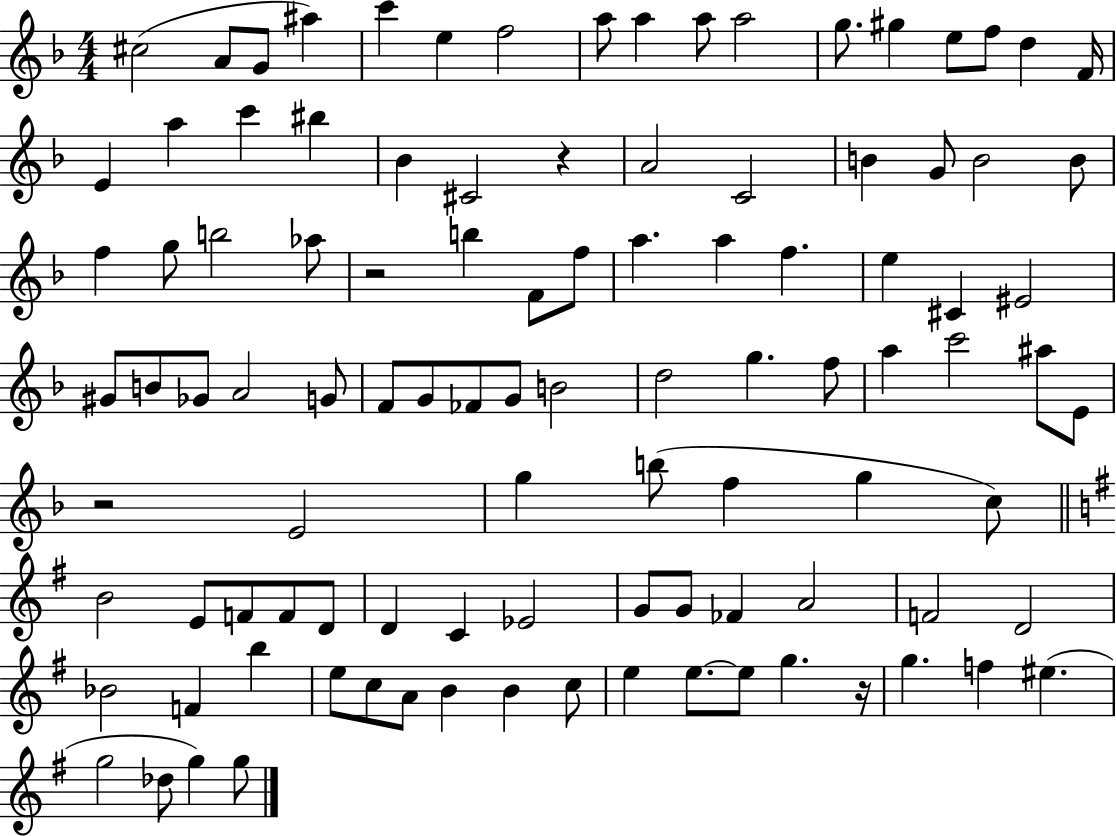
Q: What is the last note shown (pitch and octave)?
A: G5